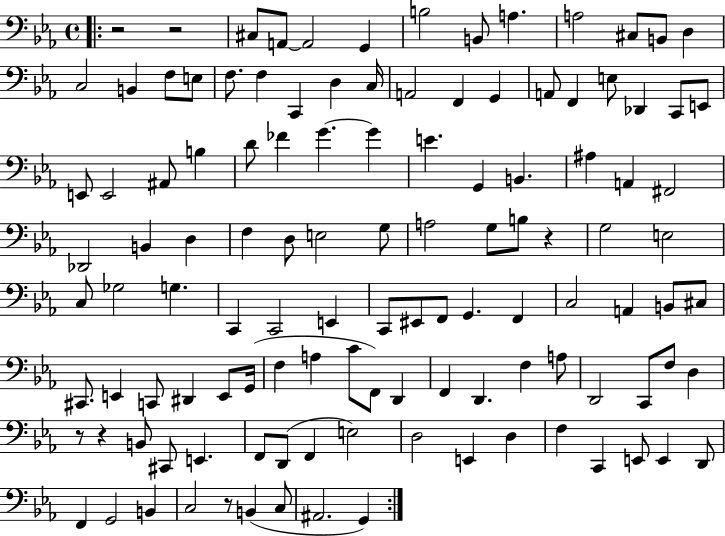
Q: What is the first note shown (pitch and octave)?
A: C#3